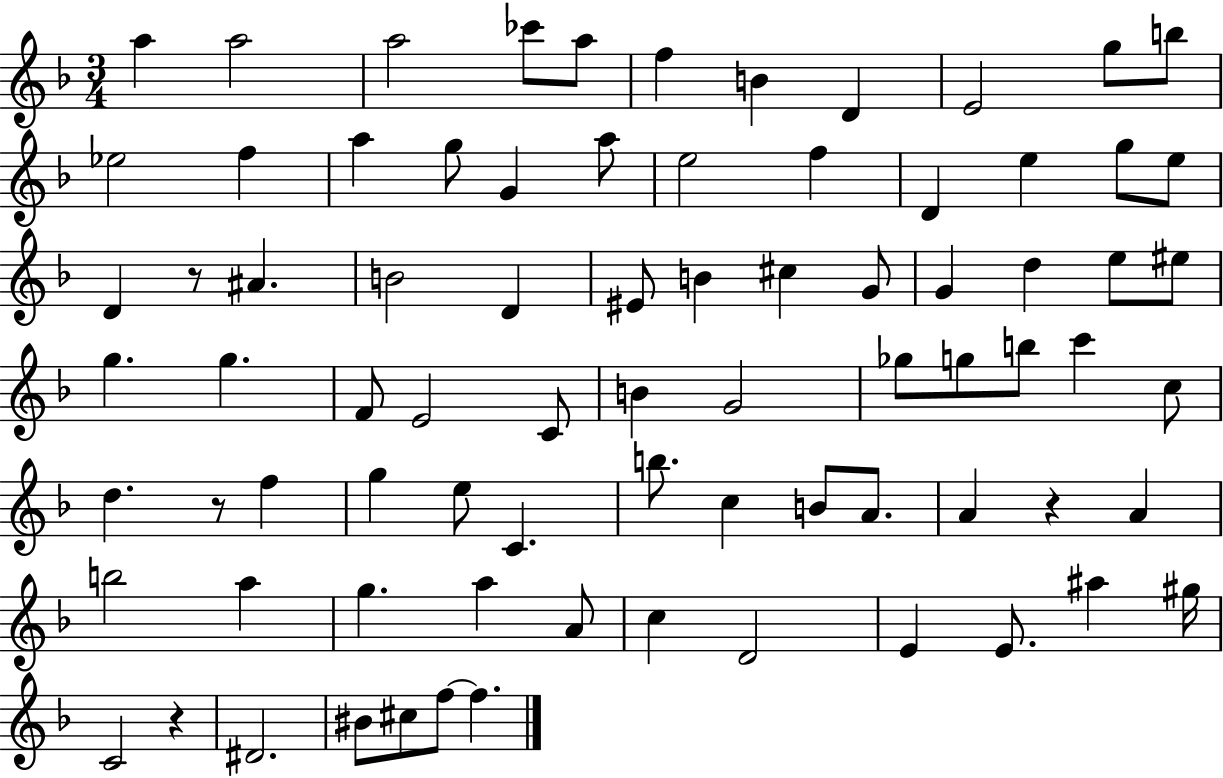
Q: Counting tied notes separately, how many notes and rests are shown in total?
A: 79